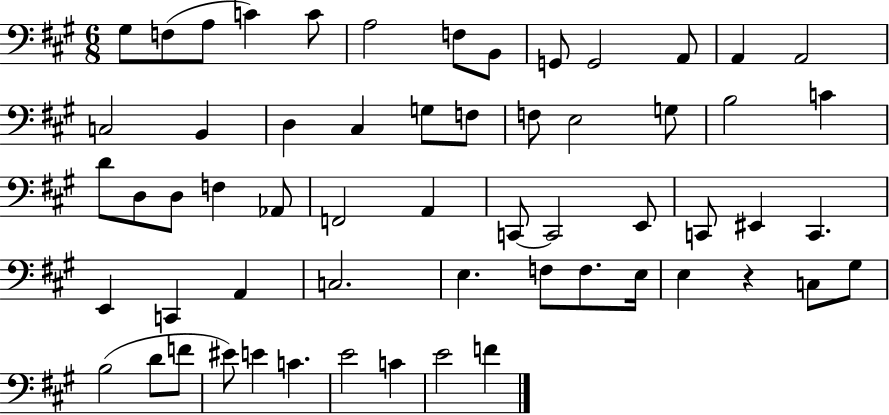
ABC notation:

X:1
T:
M:6/8
L:1/8
K:A clef=bass
G, (=F, A, =C2) =C | A,4 =F, B,, | =G,, =G,,4 A,, | A,,2 A,,4 |
=C,4 B,,2 | D,2 C,2 =G, =F, | =F, E,4 =G, | B,4 =C2 |
D D, D, =F,2 _A,, | =F,,4 A,,2 | =C,,- =C,,4 E,, | =C,, ^E,,2 =C,,3 |
E,,2 =C,,2 A,,2 | =C,6 | E,3 =F, =F,3/2 E,/2 | E,2 z2 =C, G, |
(B,4 D =F | ^E) =E2 =C3 | E4 =C2 | E4 =F2 |]